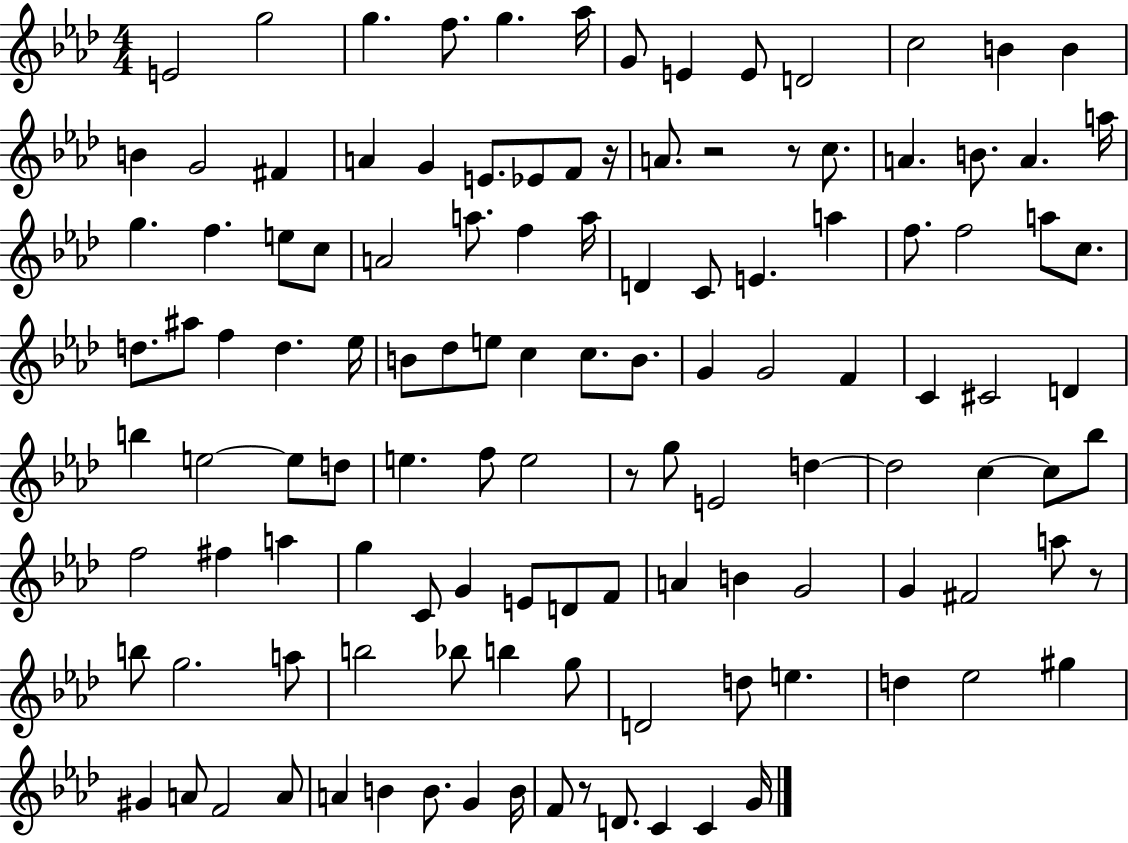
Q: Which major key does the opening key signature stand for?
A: Ab major